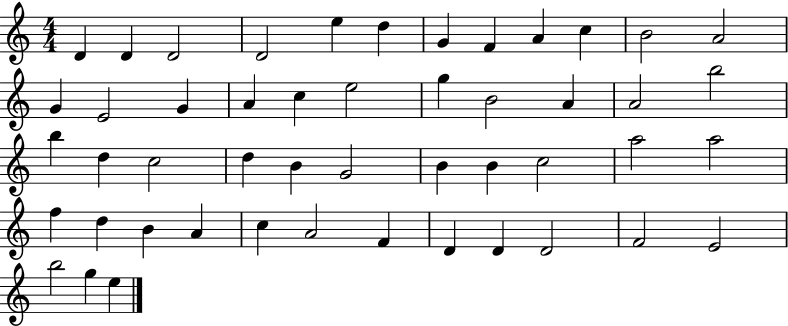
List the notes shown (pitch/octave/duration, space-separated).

D4/q D4/q D4/h D4/h E5/q D5/q G4/q F4/q A4/q C5/q B4/h A4/h G4/q E4/h G4/q A4/q C5/q E5/h G5/q B4/h A4/q A4/h B5/h B5/q D5/q C5/h D5/q B4/q G4/h B4/q B4/q C5/h A5/h A5/h F5/q D5/q B4/q A4/q C5/q A4/h F4/q D4/q D4/q D4/h F4/h E4/h B5/h G5/q E5/q